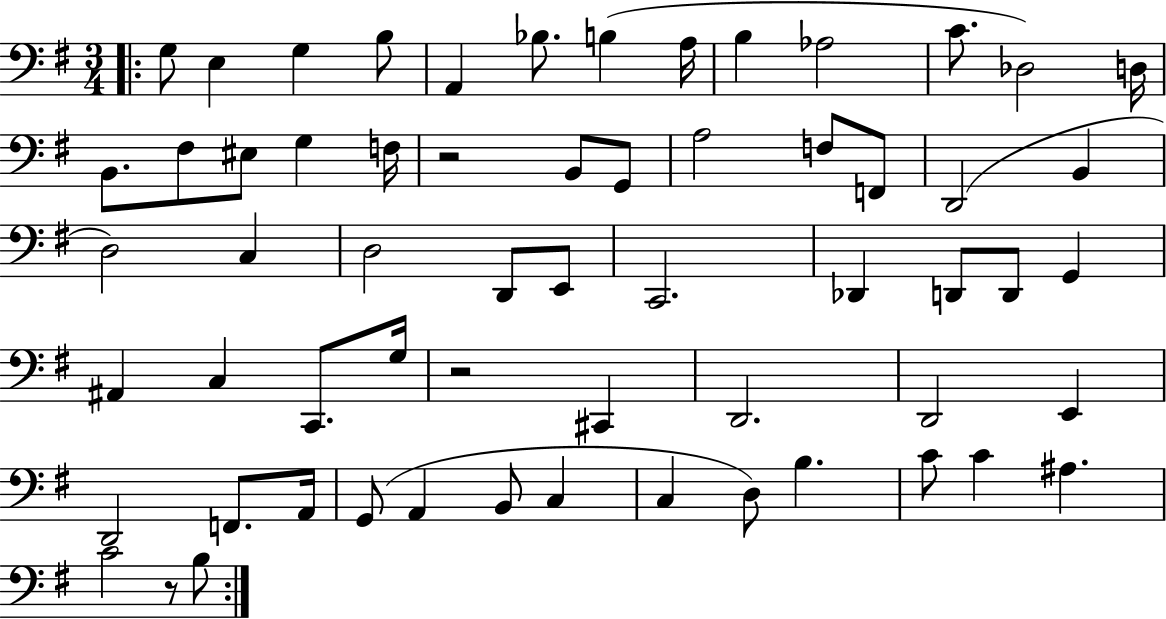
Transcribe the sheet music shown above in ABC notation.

X:1
T:
M:3/4
L:1/8
K:G clef=bass
|: G, E,2 G,2 B, | A,,2 _B,3/2 (=B,2 A,/2 | B,2 _A,4 | C3/2 _D,4) =D,/2 |
B,,3/2 F, ^E, G,2 =F,/2 | z4 B,, G,, | A,4 =F, =F,, | (D,,4 B,,2 |
D,4) C,2 | D,4 D,, E,, | C,,6 | _D,,2 =D,, =D,, G,,2 |
^A,,2 C,2 C,,3/2 G,/2 | z4 ^C,,2 | D,,6 | D,,4 E,,2 |
D,,4 =F,,3/2 A,,/2 | (G,, A,,2 B,, C,2 | C,2 D,) B,3 | C C2 ^A,3 |
C4 z B, :|